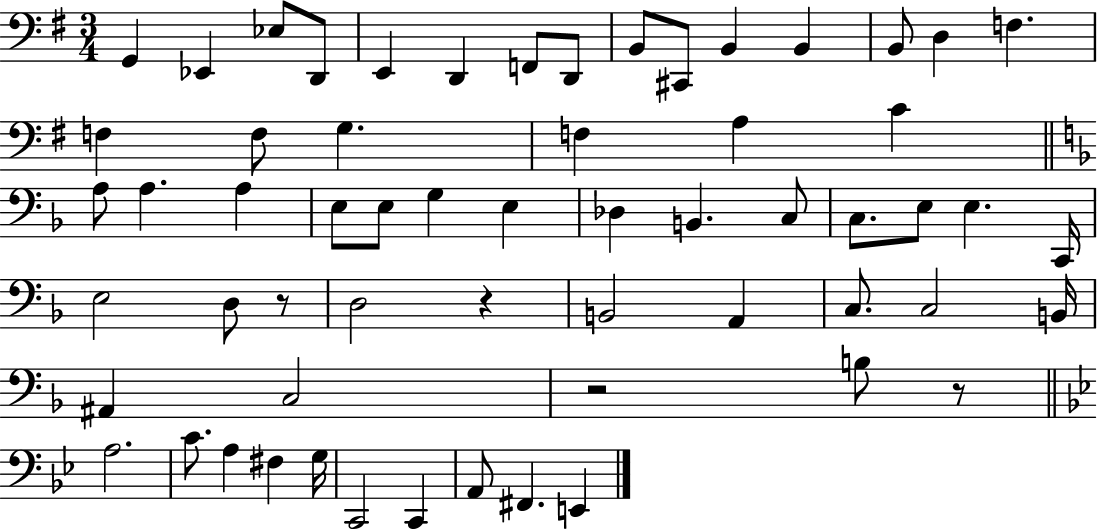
{
  \clef bass
  \numericTimeSignature
  \time 3/4
  \key g \major
  g,4 ees,4 ees8 d,8 | e,4 d,4 f,8 d,8 | b,8 cis,8 b,4 b,4 | b,8 d4 f4. | \break f4 f8 g4. | f4 a4 c'4 | \bar "||" \break \key d \minor a8 a4. a4 | e8 e8 g4 e4 | des4 b,4. c8 | c8. e8 e4. c,16 | \break e2 d8 r8 | d2 r4 | b,2 a,4 | c8. c2 b,16 | \break ais,4 c2 | r2 b8 r8 | \bar "||" \break \key bes \major a2. | c'8. a4 fis4 g16 | c,2 c,4 | a,8 fis,4. e,4 | \break \bar "|."
}